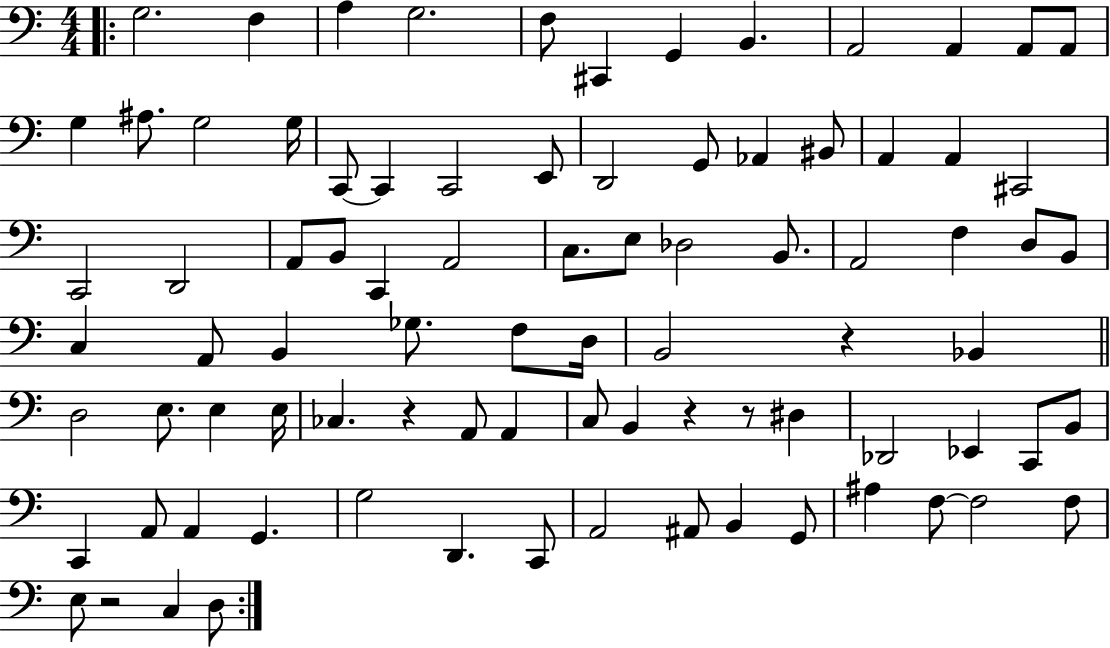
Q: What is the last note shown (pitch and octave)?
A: D3